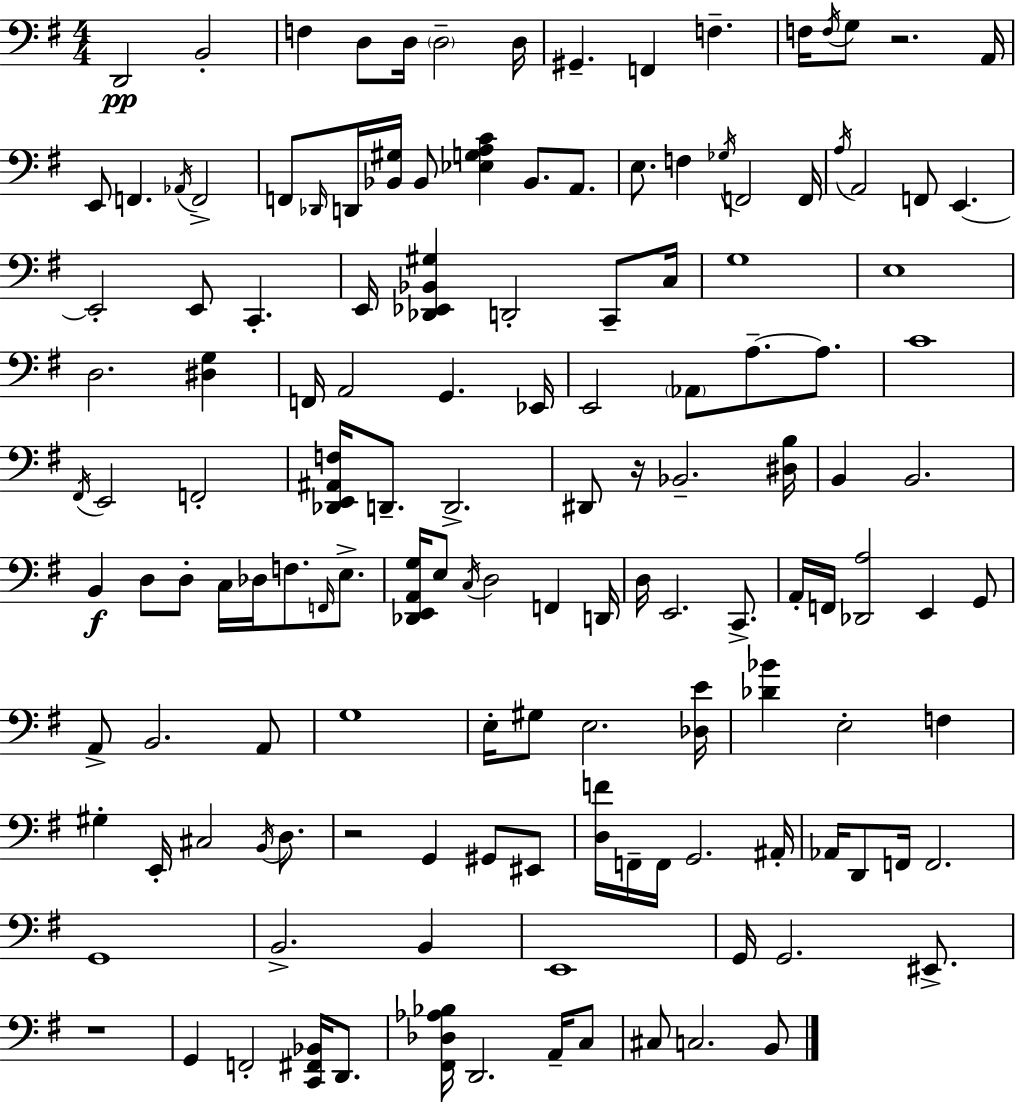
{
  \clef bass
  \numericTimeSignature
  \time 4/4
  \key g \major
  d,2\pp b,2-. | f4 d8 d16 \parenthesize d2-- d16 | gis,4.-- f,4 f4.-- | f16 \acciaccatura { f16 } g8 r2. a,16 | \break e,8 f,4. \acciaccatura { aes,16 } f,2-> | f,8 \grace { des,16 } d,16 <bes, gis>16 bes,8 <ees g a c'>4 bes,8. a,8. | e8. f4 \acciaccatura { ges16 } f,2 f,16 | \acciaccatura { a16 } a,2 f,8 e,4.~ | \break e,2-. e,8 c,4.-. | e,16 <des, ees, bes, gis>4 d,2-. c,8-- c16 | g1 | e1 | \break d2. <dis g>4 | f,16 a,2 g,4. ees,16 | e,2 \parenthesize aes,8 a8.--~ a8. | c'1 | \break \acciaccatura { fis,16 } e,2 f,2-. | <des, e, ais, f>16 d,8.-- d,2.-> | dis,8 r16 bes,2.-- <dis b>16 | b,4 b,2. | \break b,4\f d8 d8-. c16 des16 f8. \grace { f,16 } e8.-> | <des, e, a, g>16 e8 \acciaccatura { c16 } d2 f,4 d,16 | d16 e,2. c,8.-> | a,16-. f,16 <des, a>2 e,4 g,8 | \break a,8-> b,2. a,8 | g1 | e16-. gis8 e2. <des e'>16 | <des' bes'>4 e2-. f4 | \break gis4-. e,16-. cis2 \acciaccatura { b,16 } d8. | r2 g,4 gis,8 eis,8 | <d f'>16 f,16-- f,16 g,2. ais,16-. | aes,16 d,8 f,16 f,2. | \break g,1 | b,2.-> b,4 | e,1 | g,16 g,2. eis,8.-> | \break r1 | g,4 f,2-. <c, fis, bes,>16 d,8. | <fis, des aes bes>16 d,2. a,16-- c8 | cis8 c2. b,8 | \break \bar "|."
}